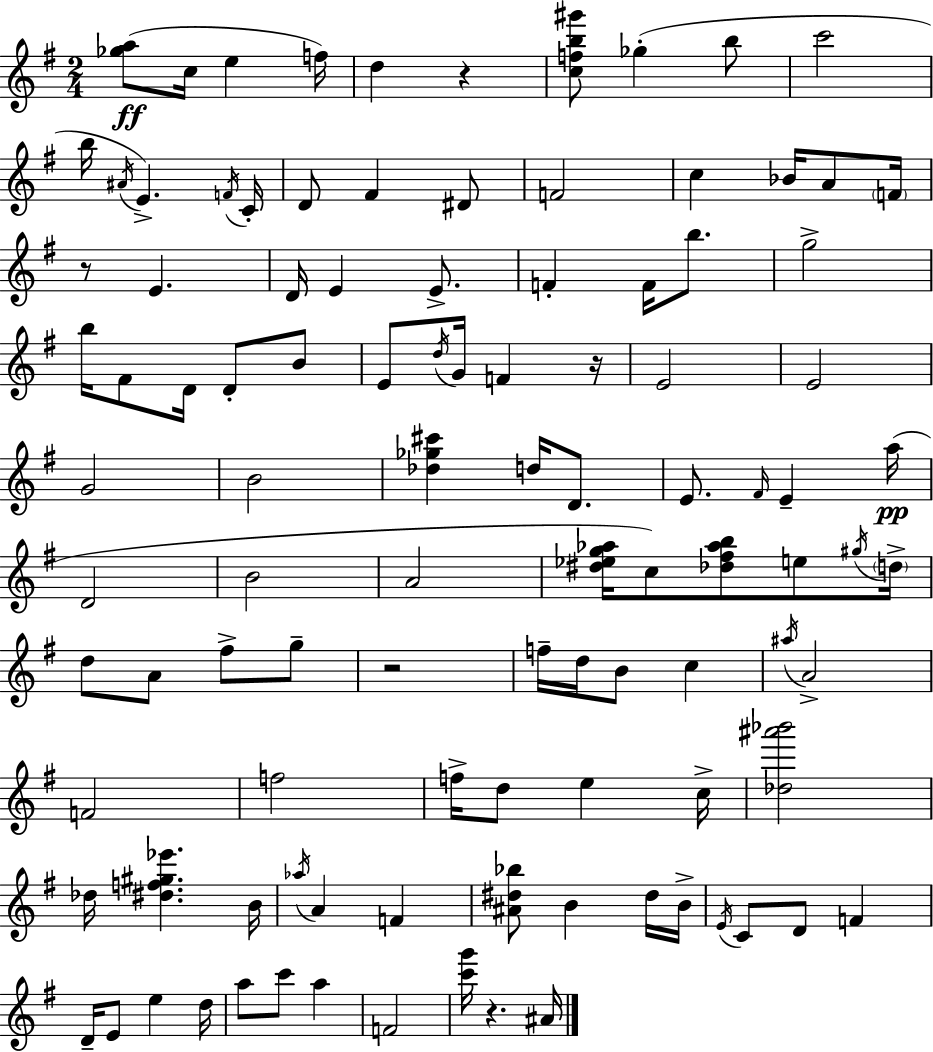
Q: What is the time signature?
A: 2/4